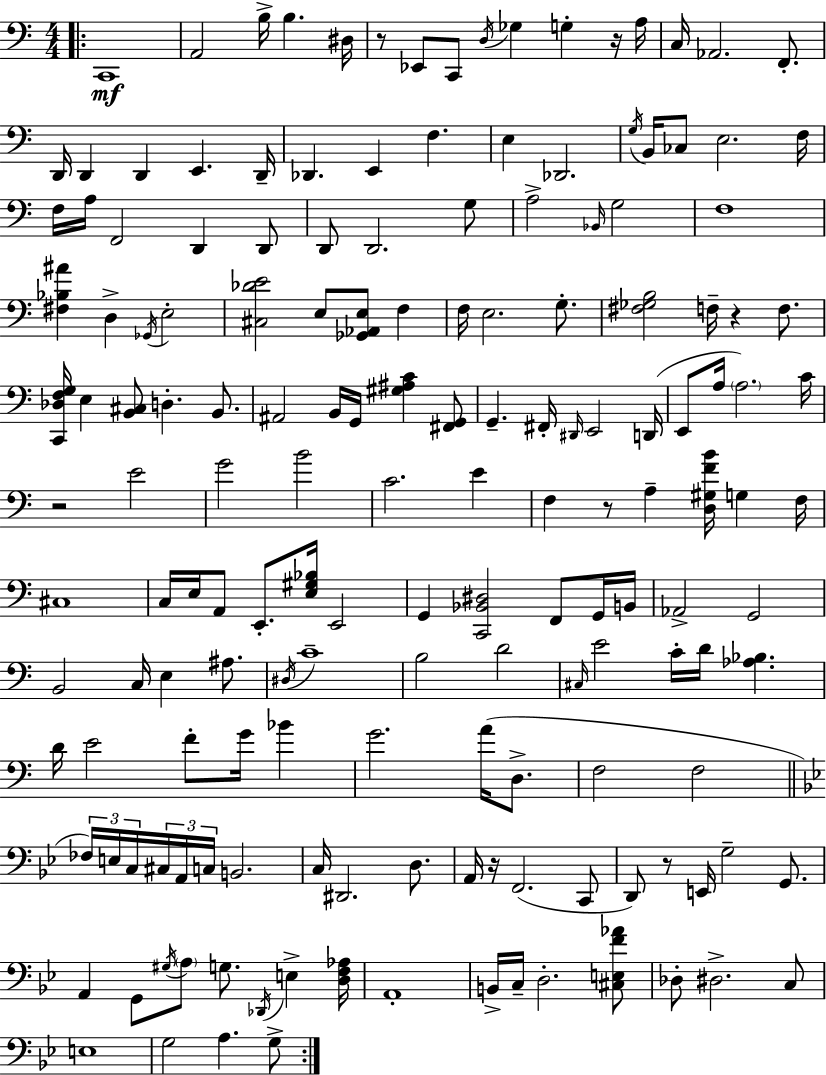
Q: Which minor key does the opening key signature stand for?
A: A minor